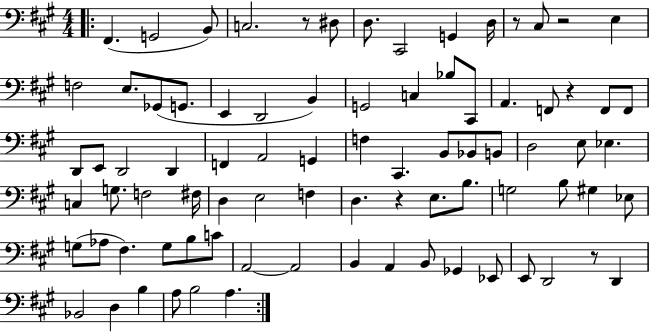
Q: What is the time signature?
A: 4/4